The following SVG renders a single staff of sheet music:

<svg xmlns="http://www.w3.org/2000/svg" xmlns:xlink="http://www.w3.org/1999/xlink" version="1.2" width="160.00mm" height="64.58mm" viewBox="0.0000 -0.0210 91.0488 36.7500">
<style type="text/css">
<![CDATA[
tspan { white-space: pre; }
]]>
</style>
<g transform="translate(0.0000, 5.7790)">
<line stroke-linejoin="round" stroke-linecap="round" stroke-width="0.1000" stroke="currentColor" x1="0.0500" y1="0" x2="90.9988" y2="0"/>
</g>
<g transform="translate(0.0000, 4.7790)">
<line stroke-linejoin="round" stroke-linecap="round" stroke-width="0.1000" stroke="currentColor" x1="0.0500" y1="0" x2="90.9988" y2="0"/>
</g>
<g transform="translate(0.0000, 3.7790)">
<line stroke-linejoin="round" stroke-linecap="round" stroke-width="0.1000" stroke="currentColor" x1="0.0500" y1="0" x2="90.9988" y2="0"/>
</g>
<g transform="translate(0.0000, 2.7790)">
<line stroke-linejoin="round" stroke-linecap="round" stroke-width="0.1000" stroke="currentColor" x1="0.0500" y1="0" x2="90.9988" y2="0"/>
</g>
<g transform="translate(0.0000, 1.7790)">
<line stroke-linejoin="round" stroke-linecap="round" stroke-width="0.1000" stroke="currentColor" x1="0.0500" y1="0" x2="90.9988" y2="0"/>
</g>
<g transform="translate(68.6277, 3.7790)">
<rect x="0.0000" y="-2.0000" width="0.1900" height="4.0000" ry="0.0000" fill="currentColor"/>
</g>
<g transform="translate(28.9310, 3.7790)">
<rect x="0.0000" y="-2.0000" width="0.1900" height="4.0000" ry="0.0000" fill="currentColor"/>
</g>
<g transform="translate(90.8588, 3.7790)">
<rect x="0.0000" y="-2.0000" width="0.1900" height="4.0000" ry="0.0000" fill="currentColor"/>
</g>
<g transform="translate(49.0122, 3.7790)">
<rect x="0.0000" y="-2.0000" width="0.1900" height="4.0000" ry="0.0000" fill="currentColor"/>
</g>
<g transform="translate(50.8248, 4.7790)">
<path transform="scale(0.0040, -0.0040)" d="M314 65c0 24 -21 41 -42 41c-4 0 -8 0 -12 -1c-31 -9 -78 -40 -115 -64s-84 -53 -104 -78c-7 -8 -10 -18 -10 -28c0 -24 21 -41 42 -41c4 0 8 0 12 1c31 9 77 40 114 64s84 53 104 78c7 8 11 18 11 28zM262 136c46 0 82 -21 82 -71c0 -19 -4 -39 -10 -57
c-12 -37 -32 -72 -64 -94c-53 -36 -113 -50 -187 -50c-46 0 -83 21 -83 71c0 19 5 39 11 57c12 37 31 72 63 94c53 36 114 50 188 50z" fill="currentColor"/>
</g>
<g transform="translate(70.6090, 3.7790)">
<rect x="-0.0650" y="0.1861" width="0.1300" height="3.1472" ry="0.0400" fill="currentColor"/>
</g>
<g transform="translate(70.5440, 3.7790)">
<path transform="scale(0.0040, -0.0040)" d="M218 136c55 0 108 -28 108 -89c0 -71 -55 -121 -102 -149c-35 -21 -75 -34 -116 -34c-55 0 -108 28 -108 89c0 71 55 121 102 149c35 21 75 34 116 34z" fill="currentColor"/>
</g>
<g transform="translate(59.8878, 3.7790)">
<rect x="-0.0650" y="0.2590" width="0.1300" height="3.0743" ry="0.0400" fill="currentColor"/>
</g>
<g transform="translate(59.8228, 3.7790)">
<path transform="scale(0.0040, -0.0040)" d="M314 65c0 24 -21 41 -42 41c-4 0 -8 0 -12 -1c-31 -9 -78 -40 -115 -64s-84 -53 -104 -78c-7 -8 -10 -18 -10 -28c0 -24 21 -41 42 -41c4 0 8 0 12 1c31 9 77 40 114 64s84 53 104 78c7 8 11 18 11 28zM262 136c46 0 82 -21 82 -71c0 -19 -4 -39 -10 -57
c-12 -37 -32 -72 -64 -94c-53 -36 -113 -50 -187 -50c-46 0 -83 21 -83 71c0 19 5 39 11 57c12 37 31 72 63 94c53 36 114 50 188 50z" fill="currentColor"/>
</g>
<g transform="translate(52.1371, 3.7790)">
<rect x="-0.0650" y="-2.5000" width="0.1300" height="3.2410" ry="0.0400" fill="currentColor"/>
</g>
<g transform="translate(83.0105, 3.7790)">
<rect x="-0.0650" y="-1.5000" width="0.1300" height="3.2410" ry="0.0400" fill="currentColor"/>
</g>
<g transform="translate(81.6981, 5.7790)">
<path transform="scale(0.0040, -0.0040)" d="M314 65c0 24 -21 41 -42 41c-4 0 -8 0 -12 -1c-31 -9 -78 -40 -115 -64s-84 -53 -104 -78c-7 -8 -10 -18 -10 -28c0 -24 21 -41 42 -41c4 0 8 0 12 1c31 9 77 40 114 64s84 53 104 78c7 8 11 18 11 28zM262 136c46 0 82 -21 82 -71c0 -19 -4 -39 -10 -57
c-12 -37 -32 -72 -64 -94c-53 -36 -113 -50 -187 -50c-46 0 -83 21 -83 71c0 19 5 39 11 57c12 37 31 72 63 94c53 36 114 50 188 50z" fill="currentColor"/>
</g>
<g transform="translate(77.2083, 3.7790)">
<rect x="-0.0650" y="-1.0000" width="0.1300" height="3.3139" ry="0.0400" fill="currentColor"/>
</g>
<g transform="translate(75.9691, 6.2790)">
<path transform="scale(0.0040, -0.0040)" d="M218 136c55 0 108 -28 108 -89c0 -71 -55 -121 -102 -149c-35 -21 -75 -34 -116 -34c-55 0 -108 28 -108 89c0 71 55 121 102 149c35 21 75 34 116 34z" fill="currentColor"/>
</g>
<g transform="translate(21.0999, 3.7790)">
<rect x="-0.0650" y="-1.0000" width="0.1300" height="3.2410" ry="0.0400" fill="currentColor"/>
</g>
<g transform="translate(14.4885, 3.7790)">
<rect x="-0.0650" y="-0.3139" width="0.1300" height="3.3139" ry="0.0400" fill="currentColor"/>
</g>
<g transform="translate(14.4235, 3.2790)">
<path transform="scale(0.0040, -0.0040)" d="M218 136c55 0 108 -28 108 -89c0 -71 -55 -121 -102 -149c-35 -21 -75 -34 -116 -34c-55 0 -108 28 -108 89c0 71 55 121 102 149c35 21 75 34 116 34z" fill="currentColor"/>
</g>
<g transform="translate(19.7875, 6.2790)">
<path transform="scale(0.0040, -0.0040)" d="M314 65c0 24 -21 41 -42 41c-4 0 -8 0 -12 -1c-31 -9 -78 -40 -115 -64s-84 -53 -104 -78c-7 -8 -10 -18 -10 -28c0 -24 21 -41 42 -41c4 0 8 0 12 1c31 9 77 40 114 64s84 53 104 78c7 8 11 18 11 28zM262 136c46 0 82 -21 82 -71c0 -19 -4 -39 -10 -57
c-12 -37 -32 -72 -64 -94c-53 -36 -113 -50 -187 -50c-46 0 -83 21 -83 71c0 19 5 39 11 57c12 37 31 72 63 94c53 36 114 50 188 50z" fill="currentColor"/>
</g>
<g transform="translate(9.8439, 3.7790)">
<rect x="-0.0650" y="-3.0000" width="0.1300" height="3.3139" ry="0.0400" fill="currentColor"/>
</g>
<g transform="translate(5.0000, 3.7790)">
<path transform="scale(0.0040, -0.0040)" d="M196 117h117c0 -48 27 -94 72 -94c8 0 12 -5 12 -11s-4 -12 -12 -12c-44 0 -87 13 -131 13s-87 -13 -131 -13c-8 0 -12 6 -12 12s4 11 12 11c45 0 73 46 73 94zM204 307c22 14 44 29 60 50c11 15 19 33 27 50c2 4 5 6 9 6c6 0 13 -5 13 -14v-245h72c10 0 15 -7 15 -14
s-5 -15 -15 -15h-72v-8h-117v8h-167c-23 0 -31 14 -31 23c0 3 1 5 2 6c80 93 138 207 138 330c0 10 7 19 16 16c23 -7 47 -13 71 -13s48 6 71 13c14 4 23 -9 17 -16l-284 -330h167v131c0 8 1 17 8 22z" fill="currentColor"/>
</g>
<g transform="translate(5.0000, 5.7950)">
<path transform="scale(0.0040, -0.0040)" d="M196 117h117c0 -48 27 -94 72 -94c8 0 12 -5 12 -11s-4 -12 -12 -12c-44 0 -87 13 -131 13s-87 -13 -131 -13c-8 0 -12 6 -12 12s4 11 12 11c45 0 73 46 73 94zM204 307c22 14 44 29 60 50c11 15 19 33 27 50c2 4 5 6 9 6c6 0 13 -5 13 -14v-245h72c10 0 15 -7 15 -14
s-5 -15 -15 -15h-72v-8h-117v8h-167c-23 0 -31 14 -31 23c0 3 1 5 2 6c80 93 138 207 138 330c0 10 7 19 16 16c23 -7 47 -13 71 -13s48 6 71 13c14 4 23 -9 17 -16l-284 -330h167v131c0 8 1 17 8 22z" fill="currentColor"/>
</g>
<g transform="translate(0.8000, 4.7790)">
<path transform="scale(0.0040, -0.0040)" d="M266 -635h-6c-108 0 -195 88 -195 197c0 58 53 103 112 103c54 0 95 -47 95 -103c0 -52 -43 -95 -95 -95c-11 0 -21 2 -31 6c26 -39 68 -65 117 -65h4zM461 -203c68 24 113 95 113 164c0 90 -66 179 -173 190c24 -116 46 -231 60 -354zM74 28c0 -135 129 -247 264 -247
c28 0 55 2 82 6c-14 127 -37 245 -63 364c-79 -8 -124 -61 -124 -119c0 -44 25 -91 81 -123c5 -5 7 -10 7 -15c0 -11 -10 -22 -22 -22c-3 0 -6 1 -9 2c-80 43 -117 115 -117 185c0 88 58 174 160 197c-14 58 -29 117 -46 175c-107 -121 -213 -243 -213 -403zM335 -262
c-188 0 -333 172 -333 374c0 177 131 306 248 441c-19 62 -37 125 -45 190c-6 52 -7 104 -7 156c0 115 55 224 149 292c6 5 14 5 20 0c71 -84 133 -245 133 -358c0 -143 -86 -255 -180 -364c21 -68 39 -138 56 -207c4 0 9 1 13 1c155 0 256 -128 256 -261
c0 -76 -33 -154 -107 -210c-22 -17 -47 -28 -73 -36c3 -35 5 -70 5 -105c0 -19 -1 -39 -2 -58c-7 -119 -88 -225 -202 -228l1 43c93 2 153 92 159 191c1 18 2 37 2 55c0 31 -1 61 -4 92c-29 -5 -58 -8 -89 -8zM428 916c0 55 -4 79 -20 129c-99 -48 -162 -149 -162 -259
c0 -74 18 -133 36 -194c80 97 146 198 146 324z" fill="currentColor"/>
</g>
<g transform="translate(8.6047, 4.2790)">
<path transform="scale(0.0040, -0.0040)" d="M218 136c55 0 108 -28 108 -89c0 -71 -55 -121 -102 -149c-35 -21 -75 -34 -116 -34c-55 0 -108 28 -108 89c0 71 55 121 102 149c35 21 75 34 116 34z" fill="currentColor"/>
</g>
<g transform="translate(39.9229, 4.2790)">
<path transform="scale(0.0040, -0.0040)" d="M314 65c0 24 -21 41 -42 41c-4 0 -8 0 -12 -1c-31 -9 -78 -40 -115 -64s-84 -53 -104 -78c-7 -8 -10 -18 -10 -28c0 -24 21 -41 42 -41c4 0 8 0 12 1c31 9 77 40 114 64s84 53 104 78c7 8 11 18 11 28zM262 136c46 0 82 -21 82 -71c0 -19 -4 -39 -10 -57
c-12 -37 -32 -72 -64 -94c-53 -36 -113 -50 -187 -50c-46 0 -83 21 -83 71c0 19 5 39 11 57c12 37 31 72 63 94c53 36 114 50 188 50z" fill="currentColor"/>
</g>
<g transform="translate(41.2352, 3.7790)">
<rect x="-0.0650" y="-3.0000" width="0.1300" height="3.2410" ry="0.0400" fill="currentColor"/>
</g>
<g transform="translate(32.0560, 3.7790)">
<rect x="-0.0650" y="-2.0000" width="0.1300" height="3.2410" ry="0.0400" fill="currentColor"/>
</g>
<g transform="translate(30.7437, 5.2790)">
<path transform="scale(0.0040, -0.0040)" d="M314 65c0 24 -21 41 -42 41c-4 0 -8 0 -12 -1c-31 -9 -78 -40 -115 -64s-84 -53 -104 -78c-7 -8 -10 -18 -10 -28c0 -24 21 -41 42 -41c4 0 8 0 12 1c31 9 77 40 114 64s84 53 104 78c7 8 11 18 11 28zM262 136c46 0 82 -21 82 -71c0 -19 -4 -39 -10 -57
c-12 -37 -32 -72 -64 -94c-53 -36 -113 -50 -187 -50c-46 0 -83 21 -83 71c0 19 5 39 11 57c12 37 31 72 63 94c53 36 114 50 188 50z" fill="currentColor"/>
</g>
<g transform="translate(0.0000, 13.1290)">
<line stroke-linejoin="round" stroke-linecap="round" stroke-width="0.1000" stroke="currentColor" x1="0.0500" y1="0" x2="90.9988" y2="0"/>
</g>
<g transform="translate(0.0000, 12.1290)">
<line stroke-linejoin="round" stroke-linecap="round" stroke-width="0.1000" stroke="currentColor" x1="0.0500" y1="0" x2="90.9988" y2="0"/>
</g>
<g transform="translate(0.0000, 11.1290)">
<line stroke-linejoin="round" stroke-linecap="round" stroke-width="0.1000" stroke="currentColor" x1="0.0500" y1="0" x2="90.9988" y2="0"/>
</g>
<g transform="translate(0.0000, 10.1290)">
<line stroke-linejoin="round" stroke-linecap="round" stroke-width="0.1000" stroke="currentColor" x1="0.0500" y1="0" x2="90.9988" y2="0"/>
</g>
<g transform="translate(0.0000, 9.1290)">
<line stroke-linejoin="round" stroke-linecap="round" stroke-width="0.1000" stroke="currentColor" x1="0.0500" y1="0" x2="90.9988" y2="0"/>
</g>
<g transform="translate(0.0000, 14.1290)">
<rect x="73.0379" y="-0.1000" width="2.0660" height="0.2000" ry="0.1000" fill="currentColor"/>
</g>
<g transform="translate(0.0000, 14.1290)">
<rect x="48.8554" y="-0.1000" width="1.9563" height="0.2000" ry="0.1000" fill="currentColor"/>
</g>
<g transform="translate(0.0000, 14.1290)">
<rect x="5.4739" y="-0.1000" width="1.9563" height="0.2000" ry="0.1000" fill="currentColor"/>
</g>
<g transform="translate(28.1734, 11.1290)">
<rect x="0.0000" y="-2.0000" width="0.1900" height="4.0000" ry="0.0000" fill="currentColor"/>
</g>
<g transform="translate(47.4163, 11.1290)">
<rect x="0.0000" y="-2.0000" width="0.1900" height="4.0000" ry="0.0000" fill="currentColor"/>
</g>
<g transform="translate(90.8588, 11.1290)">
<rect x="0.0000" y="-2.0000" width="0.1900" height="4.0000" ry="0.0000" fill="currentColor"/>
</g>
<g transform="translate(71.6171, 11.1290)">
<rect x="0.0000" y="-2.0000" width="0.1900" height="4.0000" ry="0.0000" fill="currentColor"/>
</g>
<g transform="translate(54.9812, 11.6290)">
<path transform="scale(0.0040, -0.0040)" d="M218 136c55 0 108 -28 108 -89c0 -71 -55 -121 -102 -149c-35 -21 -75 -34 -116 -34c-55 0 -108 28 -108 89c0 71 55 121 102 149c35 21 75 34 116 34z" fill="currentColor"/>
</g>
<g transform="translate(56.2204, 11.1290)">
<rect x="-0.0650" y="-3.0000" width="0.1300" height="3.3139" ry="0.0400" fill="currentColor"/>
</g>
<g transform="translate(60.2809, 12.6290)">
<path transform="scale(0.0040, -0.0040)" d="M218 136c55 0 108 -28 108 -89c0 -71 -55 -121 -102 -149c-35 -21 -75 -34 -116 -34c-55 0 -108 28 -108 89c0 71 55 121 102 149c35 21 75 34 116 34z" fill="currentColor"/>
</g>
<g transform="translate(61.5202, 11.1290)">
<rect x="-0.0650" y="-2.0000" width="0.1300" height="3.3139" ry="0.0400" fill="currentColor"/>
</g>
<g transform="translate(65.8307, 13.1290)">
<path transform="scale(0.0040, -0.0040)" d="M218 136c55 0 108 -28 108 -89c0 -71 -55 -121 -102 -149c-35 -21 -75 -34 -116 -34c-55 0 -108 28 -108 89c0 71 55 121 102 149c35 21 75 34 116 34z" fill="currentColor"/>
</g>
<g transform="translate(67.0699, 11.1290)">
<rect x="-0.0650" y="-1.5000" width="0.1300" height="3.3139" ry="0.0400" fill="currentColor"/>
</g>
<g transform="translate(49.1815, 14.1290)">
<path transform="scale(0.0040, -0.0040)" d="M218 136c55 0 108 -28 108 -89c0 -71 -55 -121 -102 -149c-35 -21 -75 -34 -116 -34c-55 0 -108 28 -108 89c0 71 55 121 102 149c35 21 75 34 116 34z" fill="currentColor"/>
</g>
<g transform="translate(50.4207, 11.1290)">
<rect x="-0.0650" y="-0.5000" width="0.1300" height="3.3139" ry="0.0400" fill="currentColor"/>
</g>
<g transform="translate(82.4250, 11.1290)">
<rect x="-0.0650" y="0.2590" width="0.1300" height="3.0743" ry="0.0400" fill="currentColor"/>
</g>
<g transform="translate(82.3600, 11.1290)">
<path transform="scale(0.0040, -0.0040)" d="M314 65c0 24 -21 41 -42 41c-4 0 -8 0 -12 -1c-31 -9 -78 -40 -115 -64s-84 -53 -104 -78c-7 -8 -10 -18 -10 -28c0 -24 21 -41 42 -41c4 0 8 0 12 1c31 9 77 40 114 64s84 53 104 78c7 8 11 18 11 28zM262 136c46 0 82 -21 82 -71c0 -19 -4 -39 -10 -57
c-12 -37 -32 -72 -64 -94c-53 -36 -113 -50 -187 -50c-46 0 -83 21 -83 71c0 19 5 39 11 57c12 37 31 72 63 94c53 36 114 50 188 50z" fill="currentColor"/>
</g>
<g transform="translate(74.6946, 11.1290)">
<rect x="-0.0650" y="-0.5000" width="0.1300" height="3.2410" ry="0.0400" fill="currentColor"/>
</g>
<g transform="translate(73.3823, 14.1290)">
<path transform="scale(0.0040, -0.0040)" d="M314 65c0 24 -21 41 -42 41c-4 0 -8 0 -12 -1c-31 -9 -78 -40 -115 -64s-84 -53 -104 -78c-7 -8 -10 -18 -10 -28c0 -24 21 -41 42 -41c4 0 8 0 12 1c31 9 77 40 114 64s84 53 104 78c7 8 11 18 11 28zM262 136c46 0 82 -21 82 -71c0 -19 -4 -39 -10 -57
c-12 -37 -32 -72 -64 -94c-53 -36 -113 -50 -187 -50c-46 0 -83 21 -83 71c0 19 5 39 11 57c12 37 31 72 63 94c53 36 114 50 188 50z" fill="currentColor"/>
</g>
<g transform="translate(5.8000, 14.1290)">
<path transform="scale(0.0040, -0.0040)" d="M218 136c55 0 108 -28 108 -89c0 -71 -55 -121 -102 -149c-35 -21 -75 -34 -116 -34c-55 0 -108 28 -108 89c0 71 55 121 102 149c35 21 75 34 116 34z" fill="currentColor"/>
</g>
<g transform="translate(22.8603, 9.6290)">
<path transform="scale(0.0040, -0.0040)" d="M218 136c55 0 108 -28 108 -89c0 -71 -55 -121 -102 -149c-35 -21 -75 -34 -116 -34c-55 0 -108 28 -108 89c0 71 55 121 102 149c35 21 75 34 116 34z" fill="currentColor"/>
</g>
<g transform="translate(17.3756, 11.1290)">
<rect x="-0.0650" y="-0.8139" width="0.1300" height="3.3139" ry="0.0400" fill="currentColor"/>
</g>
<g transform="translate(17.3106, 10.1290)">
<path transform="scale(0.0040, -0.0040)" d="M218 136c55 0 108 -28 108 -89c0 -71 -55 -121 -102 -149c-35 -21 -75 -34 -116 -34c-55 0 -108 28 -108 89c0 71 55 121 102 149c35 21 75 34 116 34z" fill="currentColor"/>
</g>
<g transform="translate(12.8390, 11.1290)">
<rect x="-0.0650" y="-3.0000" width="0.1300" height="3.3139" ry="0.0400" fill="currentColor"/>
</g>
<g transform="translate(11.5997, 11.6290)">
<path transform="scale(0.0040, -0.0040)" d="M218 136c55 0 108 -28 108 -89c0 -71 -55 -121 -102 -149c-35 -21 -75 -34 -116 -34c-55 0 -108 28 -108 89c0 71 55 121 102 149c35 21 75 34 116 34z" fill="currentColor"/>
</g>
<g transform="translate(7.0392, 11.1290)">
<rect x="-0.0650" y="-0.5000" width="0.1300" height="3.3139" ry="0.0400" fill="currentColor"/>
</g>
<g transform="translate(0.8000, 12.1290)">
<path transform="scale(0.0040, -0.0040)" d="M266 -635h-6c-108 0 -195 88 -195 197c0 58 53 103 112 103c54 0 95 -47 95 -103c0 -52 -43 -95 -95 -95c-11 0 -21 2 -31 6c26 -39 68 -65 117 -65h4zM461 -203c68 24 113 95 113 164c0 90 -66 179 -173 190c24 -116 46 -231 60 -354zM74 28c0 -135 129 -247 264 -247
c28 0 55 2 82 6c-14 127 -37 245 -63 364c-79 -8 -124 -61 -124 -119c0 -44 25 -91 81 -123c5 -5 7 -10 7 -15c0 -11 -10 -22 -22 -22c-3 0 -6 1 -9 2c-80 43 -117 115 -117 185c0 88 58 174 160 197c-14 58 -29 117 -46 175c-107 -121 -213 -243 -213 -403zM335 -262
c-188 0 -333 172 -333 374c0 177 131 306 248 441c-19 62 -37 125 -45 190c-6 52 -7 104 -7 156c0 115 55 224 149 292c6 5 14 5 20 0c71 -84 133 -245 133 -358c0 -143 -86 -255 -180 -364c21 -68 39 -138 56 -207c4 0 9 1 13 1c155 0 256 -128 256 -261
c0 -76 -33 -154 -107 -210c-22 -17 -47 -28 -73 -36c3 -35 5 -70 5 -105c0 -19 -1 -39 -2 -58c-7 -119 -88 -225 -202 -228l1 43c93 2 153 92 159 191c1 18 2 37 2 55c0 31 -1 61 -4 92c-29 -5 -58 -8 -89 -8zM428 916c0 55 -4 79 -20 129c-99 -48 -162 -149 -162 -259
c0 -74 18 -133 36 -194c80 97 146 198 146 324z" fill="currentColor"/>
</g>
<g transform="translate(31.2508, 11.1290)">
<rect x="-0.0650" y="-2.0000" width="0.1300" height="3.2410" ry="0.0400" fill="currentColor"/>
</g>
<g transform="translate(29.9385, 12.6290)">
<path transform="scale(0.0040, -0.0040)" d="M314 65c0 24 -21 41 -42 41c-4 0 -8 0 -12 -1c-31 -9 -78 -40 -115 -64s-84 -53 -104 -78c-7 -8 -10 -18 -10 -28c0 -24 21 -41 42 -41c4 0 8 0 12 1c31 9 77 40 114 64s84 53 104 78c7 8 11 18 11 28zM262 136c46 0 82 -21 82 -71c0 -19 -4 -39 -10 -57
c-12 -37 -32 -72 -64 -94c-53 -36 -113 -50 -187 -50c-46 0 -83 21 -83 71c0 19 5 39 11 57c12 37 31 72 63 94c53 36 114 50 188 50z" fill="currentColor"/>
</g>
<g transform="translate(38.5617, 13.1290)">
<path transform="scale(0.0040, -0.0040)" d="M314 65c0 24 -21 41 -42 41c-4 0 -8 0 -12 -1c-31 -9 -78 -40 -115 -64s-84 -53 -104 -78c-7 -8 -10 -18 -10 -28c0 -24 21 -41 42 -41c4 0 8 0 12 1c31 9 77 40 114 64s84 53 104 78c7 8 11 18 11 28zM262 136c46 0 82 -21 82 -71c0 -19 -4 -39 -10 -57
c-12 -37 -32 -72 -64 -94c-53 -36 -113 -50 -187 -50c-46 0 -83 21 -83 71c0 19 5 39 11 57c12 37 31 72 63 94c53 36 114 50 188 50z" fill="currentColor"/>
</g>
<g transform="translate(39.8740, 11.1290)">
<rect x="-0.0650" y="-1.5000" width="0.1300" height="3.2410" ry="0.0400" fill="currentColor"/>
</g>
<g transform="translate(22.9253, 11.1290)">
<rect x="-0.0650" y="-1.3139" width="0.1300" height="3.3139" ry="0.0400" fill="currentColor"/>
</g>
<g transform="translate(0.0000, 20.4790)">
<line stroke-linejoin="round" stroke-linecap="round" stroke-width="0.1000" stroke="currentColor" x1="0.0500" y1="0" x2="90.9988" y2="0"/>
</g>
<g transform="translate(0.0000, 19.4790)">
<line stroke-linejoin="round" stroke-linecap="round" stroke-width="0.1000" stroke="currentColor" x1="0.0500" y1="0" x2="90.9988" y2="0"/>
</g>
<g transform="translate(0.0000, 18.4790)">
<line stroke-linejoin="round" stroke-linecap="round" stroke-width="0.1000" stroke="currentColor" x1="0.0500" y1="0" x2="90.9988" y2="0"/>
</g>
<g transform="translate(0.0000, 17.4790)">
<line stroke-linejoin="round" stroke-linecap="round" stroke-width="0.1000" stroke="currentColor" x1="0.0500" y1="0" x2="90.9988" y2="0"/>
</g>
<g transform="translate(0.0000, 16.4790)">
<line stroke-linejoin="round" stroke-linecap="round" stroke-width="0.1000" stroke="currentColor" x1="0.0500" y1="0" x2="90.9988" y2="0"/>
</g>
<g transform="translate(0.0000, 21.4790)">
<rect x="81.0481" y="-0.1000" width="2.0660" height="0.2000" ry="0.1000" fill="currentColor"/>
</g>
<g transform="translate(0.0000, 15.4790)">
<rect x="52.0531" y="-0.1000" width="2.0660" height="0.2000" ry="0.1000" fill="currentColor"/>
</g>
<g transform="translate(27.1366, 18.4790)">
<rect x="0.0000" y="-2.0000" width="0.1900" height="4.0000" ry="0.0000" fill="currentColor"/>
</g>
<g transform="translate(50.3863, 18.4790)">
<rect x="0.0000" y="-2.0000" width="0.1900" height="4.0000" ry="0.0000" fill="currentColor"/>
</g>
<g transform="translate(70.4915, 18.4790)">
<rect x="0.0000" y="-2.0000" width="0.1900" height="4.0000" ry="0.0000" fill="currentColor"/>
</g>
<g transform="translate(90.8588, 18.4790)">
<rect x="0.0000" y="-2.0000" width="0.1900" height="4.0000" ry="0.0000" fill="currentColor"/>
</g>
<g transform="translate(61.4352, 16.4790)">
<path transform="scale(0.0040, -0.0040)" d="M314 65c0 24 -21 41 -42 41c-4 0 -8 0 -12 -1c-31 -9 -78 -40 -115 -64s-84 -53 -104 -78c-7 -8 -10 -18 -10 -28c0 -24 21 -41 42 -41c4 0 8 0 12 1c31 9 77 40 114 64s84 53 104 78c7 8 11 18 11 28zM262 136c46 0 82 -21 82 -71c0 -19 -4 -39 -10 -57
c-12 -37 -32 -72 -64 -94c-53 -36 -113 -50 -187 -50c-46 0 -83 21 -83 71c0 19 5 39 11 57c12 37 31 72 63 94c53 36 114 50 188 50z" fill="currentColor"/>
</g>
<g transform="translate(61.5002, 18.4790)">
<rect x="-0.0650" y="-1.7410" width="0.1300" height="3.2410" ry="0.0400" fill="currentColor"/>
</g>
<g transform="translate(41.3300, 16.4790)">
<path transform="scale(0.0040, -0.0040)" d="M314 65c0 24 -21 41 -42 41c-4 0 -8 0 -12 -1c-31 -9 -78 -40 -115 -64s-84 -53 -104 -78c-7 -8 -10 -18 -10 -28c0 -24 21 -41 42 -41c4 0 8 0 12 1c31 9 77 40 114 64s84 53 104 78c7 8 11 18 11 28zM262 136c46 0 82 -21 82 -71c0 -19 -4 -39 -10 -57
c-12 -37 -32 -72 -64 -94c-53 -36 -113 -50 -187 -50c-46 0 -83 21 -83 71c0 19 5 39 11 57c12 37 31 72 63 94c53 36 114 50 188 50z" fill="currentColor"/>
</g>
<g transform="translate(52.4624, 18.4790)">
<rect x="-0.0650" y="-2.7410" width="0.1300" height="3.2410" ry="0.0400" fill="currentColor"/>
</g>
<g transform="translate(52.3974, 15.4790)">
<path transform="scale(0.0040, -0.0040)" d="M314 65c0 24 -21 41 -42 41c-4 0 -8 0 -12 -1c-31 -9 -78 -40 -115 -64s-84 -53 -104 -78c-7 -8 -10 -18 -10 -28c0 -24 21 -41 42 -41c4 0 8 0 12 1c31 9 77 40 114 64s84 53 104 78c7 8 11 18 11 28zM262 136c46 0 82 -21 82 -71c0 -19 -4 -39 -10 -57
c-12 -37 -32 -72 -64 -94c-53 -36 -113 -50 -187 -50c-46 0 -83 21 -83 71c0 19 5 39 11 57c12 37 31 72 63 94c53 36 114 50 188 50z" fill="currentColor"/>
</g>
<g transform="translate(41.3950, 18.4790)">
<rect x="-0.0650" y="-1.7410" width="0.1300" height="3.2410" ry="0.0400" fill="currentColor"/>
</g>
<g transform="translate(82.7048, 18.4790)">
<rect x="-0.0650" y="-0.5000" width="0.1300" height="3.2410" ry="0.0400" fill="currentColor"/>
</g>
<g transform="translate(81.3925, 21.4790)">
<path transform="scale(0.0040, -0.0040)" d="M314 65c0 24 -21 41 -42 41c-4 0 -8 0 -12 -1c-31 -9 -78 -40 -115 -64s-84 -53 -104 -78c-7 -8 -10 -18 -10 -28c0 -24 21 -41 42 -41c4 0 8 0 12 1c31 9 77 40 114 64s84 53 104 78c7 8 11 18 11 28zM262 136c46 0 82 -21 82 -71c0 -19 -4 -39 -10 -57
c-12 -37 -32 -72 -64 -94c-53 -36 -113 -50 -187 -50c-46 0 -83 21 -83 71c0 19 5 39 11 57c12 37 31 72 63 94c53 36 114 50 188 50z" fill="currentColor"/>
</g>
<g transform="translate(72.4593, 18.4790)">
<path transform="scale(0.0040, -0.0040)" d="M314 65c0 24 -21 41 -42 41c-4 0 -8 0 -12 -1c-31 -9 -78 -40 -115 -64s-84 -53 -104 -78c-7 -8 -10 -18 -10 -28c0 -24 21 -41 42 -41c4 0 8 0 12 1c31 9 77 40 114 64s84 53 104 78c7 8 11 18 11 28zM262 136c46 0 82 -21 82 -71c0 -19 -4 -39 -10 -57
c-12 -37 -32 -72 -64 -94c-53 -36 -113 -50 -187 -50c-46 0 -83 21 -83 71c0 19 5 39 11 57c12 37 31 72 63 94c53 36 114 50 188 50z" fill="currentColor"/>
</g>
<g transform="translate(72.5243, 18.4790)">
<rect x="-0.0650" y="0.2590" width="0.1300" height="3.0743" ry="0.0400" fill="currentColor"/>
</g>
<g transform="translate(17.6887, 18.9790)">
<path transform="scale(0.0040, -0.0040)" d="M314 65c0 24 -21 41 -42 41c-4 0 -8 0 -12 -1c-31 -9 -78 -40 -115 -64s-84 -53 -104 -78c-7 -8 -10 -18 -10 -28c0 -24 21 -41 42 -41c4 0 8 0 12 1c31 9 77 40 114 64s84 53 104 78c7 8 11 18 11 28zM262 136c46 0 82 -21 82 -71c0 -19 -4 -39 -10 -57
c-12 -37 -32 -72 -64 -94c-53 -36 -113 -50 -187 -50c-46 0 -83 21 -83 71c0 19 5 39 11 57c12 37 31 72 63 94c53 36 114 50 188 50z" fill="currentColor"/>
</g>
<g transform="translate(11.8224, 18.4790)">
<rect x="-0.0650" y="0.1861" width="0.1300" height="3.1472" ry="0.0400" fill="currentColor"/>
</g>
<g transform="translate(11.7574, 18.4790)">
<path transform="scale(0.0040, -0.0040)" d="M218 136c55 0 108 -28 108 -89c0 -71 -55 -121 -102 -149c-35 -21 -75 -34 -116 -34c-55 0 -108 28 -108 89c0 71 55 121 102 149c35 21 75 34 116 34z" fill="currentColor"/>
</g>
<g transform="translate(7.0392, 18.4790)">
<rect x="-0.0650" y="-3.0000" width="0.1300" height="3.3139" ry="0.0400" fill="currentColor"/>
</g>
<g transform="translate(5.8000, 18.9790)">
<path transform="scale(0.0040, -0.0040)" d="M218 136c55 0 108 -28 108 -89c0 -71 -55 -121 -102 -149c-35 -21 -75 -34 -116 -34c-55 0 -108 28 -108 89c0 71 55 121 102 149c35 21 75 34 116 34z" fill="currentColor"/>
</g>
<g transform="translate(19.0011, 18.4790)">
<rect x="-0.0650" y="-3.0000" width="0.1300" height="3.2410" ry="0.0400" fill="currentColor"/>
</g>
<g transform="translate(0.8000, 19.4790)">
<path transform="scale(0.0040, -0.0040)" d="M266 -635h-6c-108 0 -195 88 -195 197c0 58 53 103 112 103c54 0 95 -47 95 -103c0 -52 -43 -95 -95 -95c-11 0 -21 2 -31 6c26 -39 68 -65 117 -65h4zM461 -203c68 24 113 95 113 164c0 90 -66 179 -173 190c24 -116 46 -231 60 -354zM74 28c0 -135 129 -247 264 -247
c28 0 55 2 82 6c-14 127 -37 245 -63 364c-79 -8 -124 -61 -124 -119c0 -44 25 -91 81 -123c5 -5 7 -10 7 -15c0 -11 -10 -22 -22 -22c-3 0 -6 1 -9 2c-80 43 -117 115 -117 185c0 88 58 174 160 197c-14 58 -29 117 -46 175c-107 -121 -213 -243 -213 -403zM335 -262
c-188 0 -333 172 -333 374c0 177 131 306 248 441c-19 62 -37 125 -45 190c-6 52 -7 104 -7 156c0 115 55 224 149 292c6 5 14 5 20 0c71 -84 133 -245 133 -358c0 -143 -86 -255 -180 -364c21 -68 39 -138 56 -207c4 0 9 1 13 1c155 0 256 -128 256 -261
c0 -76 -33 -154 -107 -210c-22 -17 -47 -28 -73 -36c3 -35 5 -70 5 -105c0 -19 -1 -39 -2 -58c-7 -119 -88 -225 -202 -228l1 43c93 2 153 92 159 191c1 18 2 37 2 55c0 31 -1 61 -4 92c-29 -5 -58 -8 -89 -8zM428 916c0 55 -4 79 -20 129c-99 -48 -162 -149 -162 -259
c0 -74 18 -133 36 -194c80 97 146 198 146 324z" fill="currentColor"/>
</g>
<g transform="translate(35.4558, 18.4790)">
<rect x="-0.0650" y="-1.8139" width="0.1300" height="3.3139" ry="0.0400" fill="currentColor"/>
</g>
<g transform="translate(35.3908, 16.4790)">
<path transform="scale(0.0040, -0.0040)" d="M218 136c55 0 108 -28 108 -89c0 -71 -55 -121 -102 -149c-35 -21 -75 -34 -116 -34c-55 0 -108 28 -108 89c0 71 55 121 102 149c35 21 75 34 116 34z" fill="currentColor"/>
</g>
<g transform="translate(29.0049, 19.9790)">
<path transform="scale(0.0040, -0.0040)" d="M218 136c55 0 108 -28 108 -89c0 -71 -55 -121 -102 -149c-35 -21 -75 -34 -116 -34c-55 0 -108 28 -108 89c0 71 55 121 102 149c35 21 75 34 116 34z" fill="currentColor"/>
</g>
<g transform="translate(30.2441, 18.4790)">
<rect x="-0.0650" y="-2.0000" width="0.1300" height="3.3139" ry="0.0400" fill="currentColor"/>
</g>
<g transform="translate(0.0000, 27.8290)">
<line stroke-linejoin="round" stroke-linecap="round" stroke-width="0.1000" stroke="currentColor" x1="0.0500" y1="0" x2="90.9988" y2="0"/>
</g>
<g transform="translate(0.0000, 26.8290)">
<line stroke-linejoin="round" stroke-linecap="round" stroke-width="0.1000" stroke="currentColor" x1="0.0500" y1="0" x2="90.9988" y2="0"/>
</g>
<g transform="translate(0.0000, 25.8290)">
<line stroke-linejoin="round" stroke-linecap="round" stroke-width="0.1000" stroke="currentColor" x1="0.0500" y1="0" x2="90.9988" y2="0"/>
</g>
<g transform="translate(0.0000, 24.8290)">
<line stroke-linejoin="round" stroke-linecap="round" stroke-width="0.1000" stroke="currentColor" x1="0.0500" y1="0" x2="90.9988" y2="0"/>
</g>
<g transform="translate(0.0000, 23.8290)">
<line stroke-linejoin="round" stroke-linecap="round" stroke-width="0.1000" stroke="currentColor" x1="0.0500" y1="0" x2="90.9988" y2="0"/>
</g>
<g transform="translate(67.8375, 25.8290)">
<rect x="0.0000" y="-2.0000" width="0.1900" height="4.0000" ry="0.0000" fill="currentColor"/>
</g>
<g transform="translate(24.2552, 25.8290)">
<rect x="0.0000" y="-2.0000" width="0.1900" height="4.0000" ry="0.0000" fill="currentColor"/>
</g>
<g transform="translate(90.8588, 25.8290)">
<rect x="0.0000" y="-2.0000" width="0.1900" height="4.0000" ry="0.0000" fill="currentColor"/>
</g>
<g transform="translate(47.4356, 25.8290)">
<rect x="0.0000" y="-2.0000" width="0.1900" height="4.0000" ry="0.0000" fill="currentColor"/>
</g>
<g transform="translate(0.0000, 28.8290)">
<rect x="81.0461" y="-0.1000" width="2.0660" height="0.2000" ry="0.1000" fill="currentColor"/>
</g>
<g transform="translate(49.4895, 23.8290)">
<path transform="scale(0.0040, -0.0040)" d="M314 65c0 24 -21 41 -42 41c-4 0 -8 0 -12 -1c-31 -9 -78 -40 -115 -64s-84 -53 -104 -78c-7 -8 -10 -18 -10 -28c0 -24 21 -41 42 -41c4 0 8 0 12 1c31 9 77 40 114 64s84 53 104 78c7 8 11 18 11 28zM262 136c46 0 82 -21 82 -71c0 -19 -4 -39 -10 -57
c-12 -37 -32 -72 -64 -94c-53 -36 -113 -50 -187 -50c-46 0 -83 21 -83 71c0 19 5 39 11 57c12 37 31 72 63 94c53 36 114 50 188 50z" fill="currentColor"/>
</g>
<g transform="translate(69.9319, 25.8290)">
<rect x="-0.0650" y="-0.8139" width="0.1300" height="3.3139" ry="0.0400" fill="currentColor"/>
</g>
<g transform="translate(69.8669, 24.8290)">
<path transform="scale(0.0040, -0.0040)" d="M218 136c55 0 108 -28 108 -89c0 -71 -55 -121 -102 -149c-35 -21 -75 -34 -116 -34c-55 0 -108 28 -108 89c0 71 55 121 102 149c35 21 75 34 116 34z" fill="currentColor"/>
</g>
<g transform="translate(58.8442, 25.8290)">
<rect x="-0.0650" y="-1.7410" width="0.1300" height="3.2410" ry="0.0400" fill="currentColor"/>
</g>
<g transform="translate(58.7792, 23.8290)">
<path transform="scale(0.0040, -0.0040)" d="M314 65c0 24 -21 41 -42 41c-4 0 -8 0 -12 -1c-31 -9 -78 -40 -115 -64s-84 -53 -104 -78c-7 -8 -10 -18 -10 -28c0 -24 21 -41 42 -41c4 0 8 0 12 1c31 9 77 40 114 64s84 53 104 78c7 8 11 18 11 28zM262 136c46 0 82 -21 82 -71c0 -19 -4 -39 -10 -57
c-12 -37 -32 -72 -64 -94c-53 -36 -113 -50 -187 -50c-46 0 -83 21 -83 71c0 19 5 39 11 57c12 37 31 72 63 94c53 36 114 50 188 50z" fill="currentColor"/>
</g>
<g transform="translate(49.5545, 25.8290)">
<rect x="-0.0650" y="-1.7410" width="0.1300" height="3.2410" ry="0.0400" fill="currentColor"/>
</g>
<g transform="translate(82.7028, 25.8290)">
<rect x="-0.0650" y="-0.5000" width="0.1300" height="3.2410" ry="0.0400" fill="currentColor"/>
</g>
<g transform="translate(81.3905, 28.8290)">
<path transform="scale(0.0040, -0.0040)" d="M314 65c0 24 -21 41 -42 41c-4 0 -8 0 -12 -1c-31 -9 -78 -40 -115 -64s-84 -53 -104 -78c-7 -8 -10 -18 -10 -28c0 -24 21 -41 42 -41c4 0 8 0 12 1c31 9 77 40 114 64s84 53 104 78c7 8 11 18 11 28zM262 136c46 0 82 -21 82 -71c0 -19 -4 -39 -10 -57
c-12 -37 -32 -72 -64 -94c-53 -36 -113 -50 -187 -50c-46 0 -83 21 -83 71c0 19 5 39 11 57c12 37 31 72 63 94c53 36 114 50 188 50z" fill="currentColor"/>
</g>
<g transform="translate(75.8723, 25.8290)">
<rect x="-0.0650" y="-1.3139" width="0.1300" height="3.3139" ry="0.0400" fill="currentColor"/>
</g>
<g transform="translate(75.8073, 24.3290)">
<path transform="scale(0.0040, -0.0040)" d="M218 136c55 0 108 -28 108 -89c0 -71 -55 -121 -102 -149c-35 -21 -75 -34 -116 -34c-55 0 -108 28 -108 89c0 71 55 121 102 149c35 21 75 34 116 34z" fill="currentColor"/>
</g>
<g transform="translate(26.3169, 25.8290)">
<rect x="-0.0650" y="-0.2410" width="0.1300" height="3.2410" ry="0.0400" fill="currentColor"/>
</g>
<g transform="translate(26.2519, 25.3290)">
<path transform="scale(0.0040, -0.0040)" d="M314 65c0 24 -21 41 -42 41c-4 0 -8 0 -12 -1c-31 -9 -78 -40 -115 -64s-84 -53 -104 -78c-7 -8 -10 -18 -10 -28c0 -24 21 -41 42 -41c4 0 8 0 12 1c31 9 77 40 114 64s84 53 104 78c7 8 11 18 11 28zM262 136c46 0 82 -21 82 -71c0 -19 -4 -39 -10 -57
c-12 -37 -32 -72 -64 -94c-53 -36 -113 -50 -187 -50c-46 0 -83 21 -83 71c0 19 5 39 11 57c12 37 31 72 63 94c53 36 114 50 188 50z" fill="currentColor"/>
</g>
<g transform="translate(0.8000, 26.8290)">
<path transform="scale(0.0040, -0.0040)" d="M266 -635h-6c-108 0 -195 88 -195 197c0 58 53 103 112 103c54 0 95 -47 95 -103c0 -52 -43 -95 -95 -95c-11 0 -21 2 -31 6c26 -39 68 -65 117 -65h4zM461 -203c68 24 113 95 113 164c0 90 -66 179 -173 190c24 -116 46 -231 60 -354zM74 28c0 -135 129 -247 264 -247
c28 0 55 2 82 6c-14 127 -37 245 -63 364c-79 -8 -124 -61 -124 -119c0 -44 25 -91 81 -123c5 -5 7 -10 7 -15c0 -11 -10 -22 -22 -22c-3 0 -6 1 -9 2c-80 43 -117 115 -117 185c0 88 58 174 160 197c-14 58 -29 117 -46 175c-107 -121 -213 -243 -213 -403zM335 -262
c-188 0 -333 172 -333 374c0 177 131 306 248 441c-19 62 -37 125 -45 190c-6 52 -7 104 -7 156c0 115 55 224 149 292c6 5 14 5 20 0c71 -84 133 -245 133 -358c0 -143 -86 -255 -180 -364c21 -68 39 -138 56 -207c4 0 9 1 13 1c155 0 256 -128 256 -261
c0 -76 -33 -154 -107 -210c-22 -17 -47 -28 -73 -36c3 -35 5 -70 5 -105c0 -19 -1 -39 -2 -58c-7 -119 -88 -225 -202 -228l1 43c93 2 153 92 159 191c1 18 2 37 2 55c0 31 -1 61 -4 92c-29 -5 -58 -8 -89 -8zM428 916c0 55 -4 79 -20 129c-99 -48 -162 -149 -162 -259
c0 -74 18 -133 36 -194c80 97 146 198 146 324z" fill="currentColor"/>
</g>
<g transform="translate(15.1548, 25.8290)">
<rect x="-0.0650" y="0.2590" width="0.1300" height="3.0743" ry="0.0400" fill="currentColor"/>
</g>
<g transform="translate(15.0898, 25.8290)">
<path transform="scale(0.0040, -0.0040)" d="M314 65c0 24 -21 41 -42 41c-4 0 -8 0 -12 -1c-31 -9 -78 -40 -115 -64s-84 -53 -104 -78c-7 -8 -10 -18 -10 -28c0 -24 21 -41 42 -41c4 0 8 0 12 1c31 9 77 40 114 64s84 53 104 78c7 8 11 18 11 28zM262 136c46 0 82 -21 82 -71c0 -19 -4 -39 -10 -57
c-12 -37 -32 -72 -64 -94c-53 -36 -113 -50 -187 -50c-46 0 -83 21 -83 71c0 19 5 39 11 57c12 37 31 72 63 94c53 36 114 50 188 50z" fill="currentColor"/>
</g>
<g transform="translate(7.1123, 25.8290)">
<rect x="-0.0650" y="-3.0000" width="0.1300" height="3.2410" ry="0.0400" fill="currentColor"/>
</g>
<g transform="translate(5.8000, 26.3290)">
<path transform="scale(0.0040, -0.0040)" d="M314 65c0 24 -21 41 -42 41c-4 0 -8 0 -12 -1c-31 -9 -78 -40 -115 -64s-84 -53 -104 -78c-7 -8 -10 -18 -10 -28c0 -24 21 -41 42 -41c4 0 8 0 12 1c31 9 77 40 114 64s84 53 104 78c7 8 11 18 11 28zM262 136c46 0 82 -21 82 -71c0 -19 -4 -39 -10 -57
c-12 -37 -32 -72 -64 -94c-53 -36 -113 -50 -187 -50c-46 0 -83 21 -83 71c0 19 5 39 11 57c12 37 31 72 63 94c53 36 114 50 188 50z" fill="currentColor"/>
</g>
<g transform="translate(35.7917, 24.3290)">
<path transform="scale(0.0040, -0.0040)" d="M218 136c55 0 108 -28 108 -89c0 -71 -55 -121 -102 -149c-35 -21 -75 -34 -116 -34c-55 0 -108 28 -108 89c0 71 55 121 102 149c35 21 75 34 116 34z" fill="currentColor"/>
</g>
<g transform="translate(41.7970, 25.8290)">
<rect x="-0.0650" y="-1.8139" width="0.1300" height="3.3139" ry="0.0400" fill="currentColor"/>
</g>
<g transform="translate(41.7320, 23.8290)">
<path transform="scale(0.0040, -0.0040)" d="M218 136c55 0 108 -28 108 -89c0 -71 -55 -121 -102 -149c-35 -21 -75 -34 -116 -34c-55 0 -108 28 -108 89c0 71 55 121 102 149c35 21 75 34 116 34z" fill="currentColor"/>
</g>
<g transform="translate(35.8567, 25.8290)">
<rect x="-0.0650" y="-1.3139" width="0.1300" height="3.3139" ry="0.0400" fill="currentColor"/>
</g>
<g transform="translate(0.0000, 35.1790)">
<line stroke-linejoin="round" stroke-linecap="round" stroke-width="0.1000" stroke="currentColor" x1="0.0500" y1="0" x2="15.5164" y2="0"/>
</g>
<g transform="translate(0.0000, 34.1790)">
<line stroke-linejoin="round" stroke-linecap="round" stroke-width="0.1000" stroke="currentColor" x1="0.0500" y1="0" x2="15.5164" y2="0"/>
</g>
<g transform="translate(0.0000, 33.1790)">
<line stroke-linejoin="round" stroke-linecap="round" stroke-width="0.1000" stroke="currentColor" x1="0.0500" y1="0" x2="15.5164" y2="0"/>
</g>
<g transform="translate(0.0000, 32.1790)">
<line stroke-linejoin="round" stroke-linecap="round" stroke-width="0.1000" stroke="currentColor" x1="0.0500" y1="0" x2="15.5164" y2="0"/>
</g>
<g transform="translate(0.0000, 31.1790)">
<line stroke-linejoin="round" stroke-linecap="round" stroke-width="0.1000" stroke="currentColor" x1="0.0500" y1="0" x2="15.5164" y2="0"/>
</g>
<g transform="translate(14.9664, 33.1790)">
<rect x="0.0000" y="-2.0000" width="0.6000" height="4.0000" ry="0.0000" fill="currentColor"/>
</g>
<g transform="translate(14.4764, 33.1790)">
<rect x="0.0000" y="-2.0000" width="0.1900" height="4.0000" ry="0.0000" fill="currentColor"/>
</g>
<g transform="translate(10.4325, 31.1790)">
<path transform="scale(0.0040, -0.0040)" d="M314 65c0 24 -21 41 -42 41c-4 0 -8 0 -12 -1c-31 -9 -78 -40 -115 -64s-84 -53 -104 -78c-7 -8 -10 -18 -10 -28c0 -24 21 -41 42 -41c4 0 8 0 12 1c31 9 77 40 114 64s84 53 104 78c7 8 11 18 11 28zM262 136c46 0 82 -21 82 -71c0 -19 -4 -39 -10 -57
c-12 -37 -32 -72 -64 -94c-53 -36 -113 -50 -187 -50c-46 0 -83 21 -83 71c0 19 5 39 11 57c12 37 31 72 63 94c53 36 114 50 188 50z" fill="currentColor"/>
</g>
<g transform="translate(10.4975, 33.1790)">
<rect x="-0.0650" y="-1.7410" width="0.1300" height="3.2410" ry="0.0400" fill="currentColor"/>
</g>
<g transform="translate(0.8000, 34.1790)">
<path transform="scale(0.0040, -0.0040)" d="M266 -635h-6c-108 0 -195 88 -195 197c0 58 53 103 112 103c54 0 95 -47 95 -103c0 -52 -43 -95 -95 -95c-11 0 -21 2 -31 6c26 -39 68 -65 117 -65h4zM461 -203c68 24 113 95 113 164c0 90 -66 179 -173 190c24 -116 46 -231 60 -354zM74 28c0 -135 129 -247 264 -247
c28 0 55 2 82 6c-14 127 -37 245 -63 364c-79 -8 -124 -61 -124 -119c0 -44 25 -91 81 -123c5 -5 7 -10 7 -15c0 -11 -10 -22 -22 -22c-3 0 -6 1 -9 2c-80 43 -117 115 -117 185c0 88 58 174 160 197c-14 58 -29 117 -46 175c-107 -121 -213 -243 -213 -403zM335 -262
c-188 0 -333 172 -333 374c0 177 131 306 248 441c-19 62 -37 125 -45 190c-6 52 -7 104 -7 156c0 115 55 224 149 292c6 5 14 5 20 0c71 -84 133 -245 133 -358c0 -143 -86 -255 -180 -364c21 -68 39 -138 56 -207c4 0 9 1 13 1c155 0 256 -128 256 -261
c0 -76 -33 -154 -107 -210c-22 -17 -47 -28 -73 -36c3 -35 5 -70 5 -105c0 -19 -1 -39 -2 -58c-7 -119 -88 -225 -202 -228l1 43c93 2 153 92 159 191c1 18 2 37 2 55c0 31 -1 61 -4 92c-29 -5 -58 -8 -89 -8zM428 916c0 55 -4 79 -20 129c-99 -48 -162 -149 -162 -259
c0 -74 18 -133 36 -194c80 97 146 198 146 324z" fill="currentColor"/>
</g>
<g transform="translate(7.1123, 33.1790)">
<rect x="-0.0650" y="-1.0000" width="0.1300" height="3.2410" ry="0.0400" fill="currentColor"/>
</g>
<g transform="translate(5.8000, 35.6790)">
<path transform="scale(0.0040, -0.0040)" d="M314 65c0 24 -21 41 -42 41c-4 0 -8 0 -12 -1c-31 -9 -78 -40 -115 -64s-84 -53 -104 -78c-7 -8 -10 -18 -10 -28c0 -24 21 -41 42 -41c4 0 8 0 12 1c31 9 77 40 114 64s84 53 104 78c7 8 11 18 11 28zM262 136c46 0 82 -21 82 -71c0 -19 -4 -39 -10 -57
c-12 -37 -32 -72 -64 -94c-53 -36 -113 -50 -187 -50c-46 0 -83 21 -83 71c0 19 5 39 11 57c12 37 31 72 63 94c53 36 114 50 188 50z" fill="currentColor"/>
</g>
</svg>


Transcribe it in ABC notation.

X:1
T:
M:4/4
L:1/8
K:C
A2 c2 D4 | F4 A4 | G4 B4 | B2 D2 E4 |
C2 A2 d2 e2 | F4 E4 | C2 A2 F2 E2 | C4 B4 |
A2 B2 A4 | F2 f2 f4 | a4 f4 | B4 C4 |
A4 B4 | c4 e2 f2 | f4 f4 | d2 e2 C4 |
D4 f4 |]